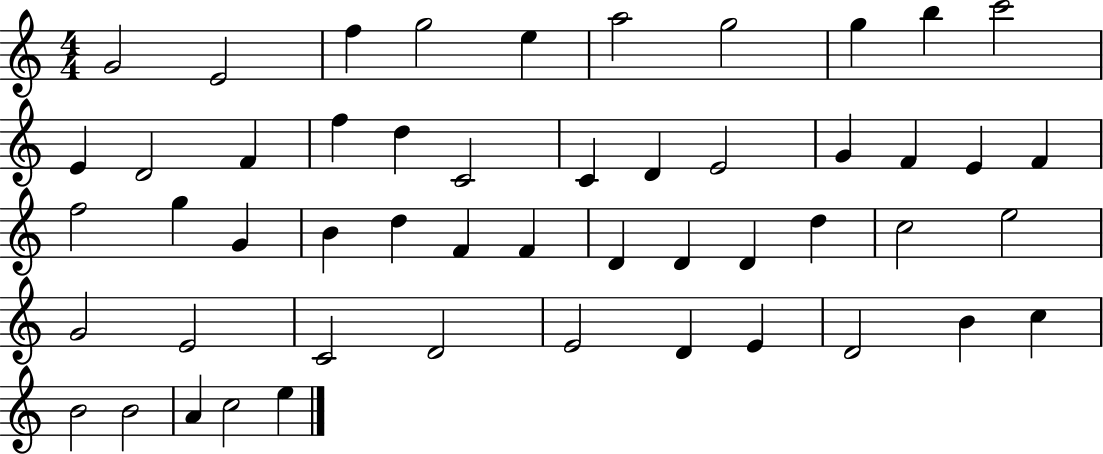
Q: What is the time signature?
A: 4/4